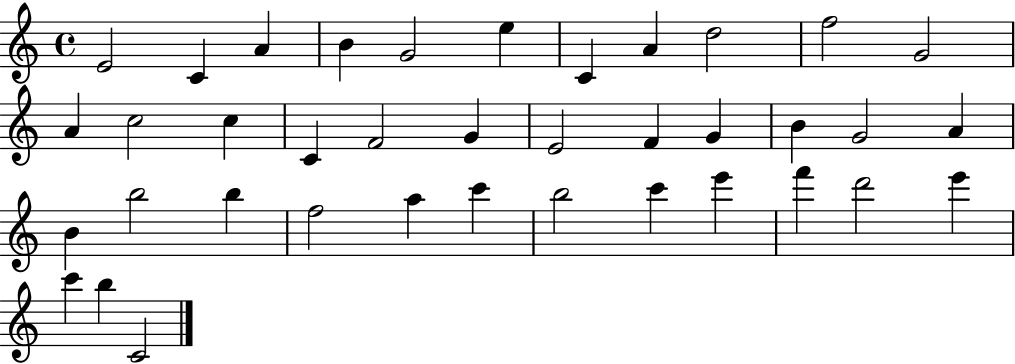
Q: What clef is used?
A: treble